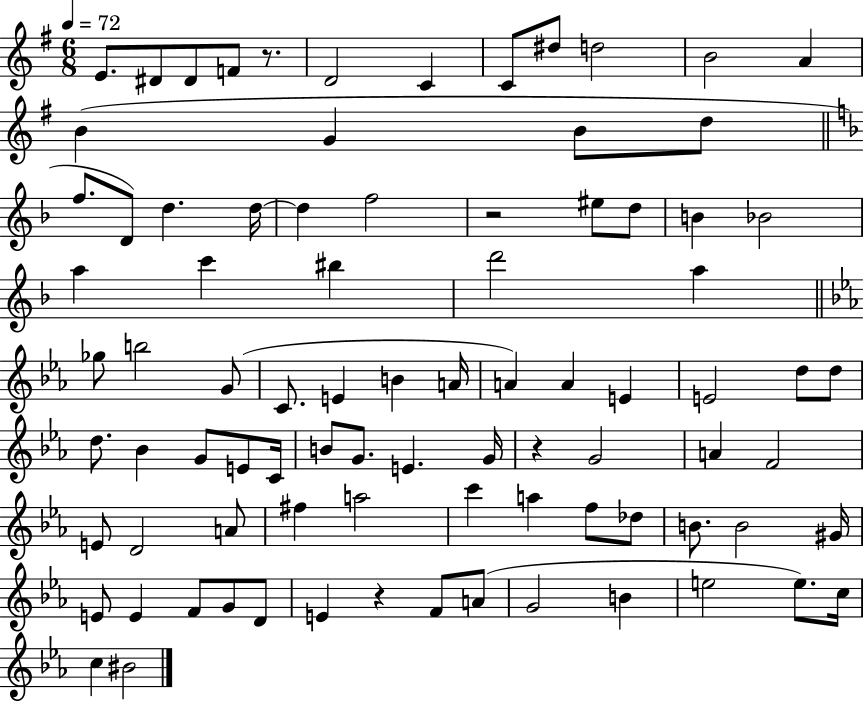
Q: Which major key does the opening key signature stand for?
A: G major